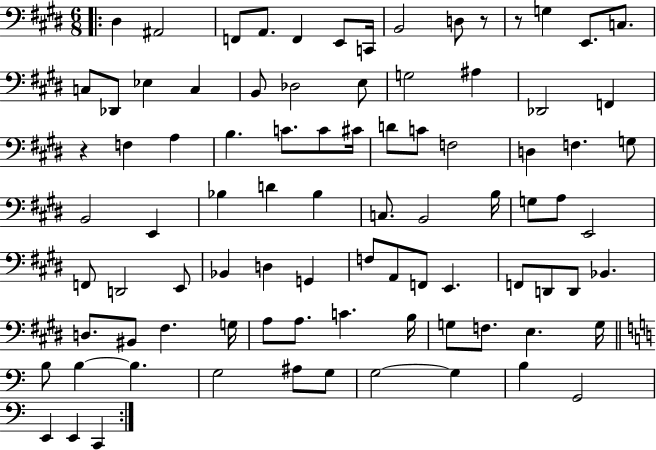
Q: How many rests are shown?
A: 3